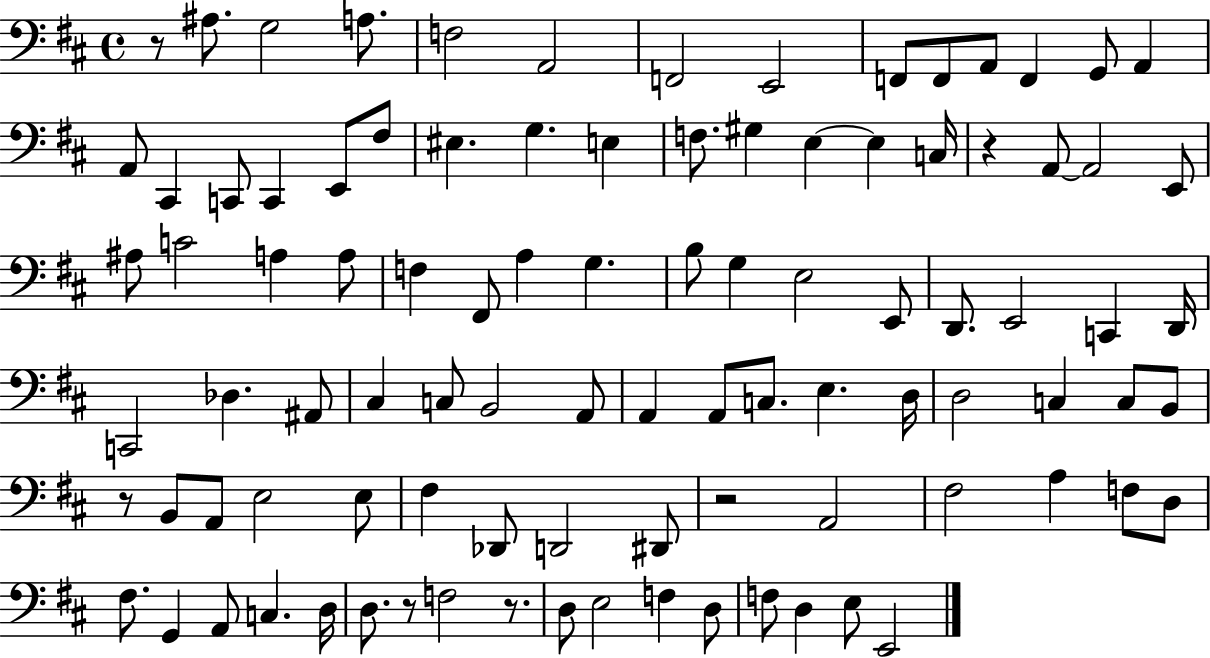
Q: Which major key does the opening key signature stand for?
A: D major